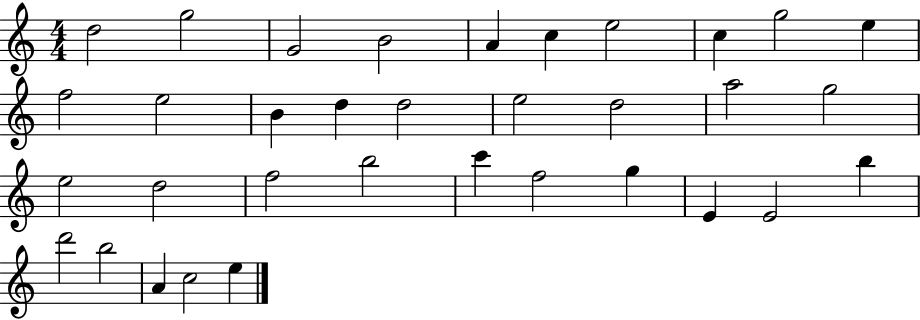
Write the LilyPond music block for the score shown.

{
  \clef treble
  \numericTimeSignature
  \time 4/4
  \key c \major
  d''2 g''2 | g'2 b'2 | a'4 c''4 e''2 | c''4 g''2 e''4 | \break f''2 e''2 | b'4 d''4 d''2 | e''2 d''2 | a''2 g''2 | \break e''2 d''2 | f''2 b''2 | c'''4 f''2 g''4 | e'4 e'2 b''4 | \break d'''2 b''2 | a'4 c''2 e''4 | \bar "|."
}